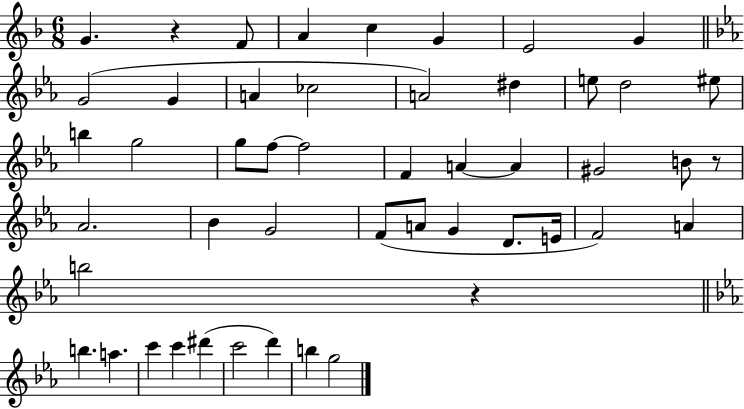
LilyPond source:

{
  \clef treble
  \numericTimeSignature
  \time 6/8
  \key f \major
  g'4. r4 f'8 | a'4 c''4 g'4 | e'2 g'4 | \bar "||" \break \key ees \major g'2( g'4 | a'4 ces''2 | a'2) dis''4 | e''8 d''2 eis''8 | \break b''4 g''2 | g''8 f''8~ f''2 | f'4 a'4~ a'4 | gis'2 b'8 r8 | \break aes'2. | bes'4 g'2 | f'8( a'8 g'4 d'8. e'16 | f'2) a'4 | \break b''2 r4 | \bar "||" \break \key c \minor b''4. a''4. | c'''4 c'''4 dis'''4( | c'''2 d'''4) | b''4 g''2 | \break \bar "|."
}